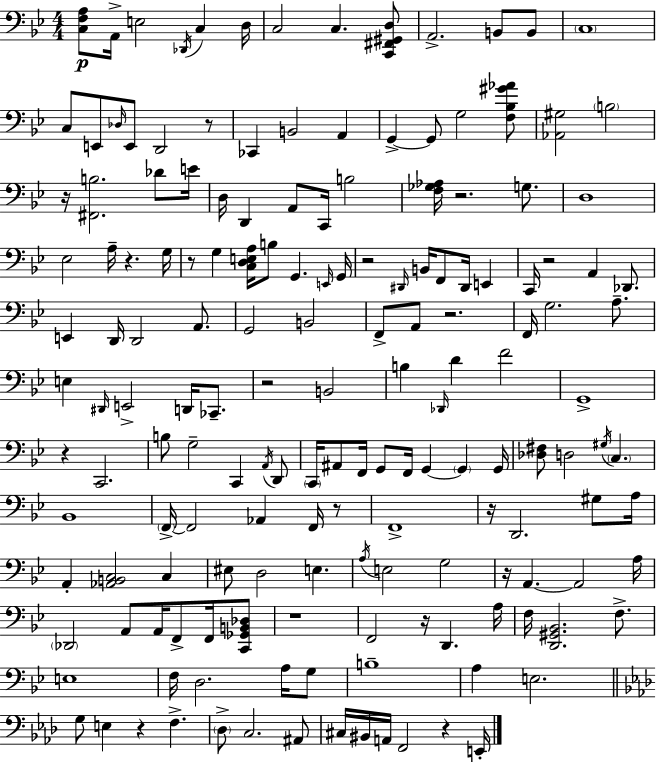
{
  \clef bass
  \numericTimeSignature
  \time 4/4
  \key g \minor
  <c f a>8\p a,16-> e2 \acciaccatura { des,16 } c4 d16 | c2 c4. <c, fis, gis, d>8 | a,2.-> b,8 b,8 | \parenthesize c1 | \break c8 e,8 \grace { des16 } e,8 d,2 r8 | ces,4 b,2 a,4 | g,4->~ g,8 g2 <f bes gis' aes'>8 | <aes, gis>2 \parenthesize b2 | \break r16 <fis, b>2. des'8 e'16 | d16 d,4 a,8 c,16 b2 | <f ges aes>16 r2. g8. | d1 | \break ees2 a16-- r4. g16 | r8 g4 <c d e a>16 b8 g,4. \grace { e,16 } g,16 | r2 \grace { dis,16 } b,16 f,8 dis,16 e,4 | c,16 r2 a,4 des,8. | \break e,4 d,16 d,2 a,8. | g,2 b,2 | f,8-> a,8 r2. | f,16 g2. a8.-- | \break e4 \grace { dis,16 } e,2-> d,16 ces,8.-- | r2 b,2 | b4 \grace { des,16 } d'4 f'2 | g,1-> | \break r4 c,2. | b8 g2-- c,4 \acciaccatura { a,16 } d,8 | \parenthesize c,16 ais,8 f,16 g,8 f,16 g,4~ \parenthesize g,4 g,16 | <des fis>8 d2 \acciaccatura { gis16 } \parenthesize c4. | \break bes,1 | \parenthesize f,16->~ f,2 aes,4 f,16 r8 | f,1-> | r16 d,2. gis8 a16 | \break a,4-. <aes, b, c>2 c4 | eis8 d2 e4. | \acciaccatura { a16 } e2 g2 | r16 a,4.~ a,2 a16 | \break \parenthesize des,2 a,8 a,16 f,8-> f,16 <c, ges, b, des>8 | r1 | f,2 r16 d,4. a16 | f16 <d, gis, bes,>2. f8.-> | \break e1 | f16 d2. a16 g8 | b1-- | a4 e2. | \break \bar "||" \break \key aes \major g8 e4 r4 f4.-> | \parenthesize des8-> c2. ais,8 | cis16 bis,16 a,16 f,2 r4 e,16-. | \bar "|."
}